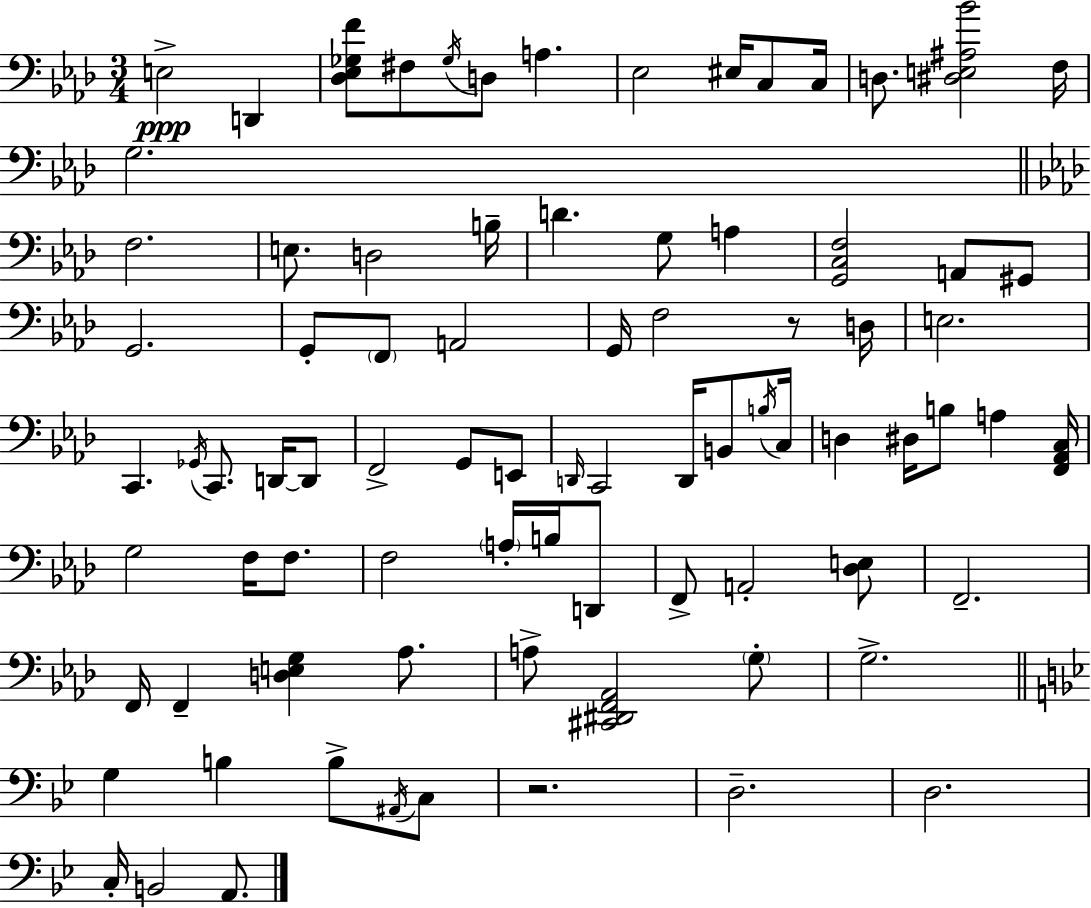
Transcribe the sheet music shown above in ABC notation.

X:1
T:
M:3/4
L:1/8
K:Fm clef=bass
!ppp!!accent!=E,4 =D,,2 | [D,E,_G,F] ^F, {/_G,/2} =D, =A,3 | E,4 ^E,/2 C, C,/2 | =D,3/2 [^D,=E,^A,B]4 F,/2 |
G,6 ||
K:Fm clef=bass
F,6 | =E,3/2 =D,4 !tenuto!=B,/2 | =D3 G, =A,2 | [G,,C,F,]4 =A,, ^G,, |
G,,6 | .G,, F,, =A,,4 | G,,/2 F,4 z =D,/2 | =E,6 |
C,,3 {/_G,,/2} C,,3/2 =D,,/2- =D,, | !accent!F,,4 G,, =E,, | {=D,,/2} C,,4 =D,,/2 =B,, {/=B,/2} C,/2 | =D,2 ^D,/2 =B, =A,2 [F,,_A,,C,]/2 |
G,4 F,/2 F,3/2 | F,4 .=A,/2 =B,/2 =D,, | !accent!F,, .=A,,4 [D,=E,] | !tenuto!F,,6 |
F,,/2 !tenuto!F,,2 [=D,=E,G,]2 A,3/2 | !accent!=A, [^C,,^D,,F,,_A,,]4 .G, | !accent!G,6 ||
K:Gm clef=bass
G,2 =B,2 !accent!=B, {/^A,,/2} C, | z6 | !tenuto!D,6 | D,6 |
.C,/2 =B,,4 A,,3/2 |]